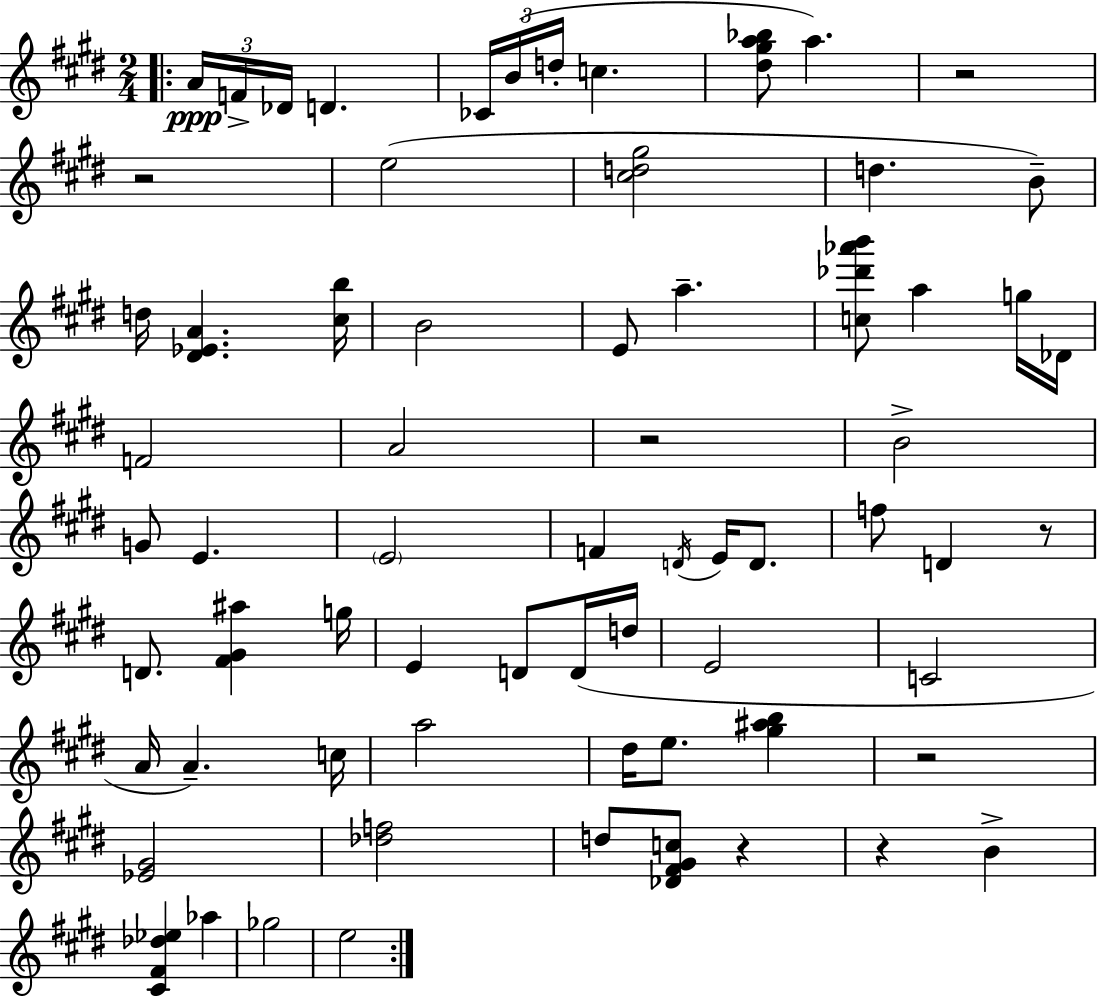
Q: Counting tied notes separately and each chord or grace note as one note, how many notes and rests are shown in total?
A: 68